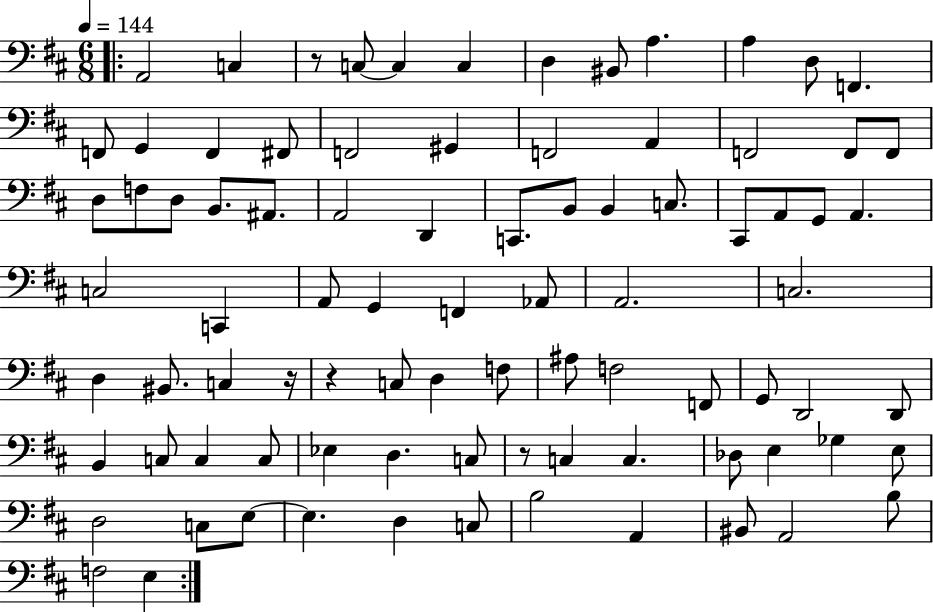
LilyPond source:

{
  \clef bass
  \numericTimeSignature
  \time 6/8
  \key d \major
  \tempo 4 = 144
  \repeat volta 2 { \bar ".|:" a,2 c4 | r8 c8~ c4 c4 | d4 bis,8 a4. | a4 d8 f,4. | \break f,8 g,4 f,4 fis,8 | f,2 gis,4 | f,2 a,4 | f,2 f,8 f,8 | \break d8 f8 d8 b,8. ais,8. | a,2 d,4 | c,8. b,8 b,4 c8. | cis,8 a,8 g,8 a,4. | \break c2 c,4 | a,8 g,4 f,4 aes,8 | a,2. | c2. | \break d4 bis,8. c4 r16 | r4 c8 d4 f8 | ais8 f2 f,8 | g,8 d,2 d,8 | \break b,4 c8 c4 c8 | ees4 d4. c8 | r8 c4 c4. | des8 e4 ges4 e8 | \break d2 c8 e8~ | e4. d4 c8 | b2 a,4 | bis,8 a,2 b8 | \break f2 e4 | }
}